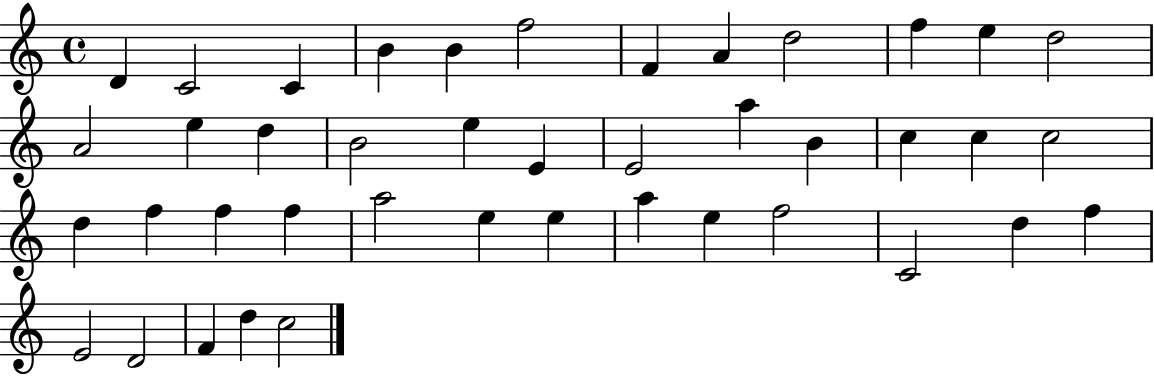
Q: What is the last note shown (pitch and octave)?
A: C5